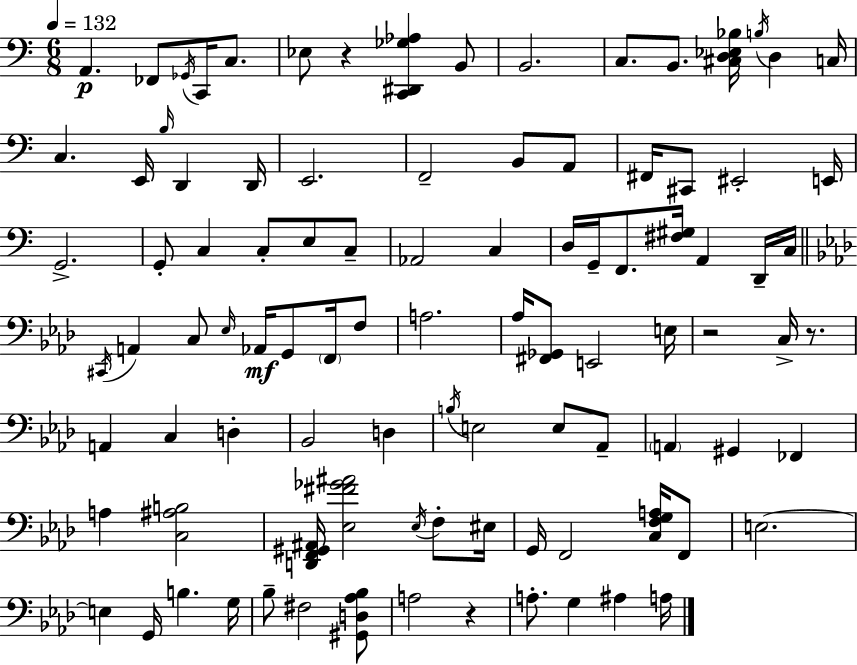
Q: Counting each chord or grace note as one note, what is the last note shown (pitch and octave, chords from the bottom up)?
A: A3